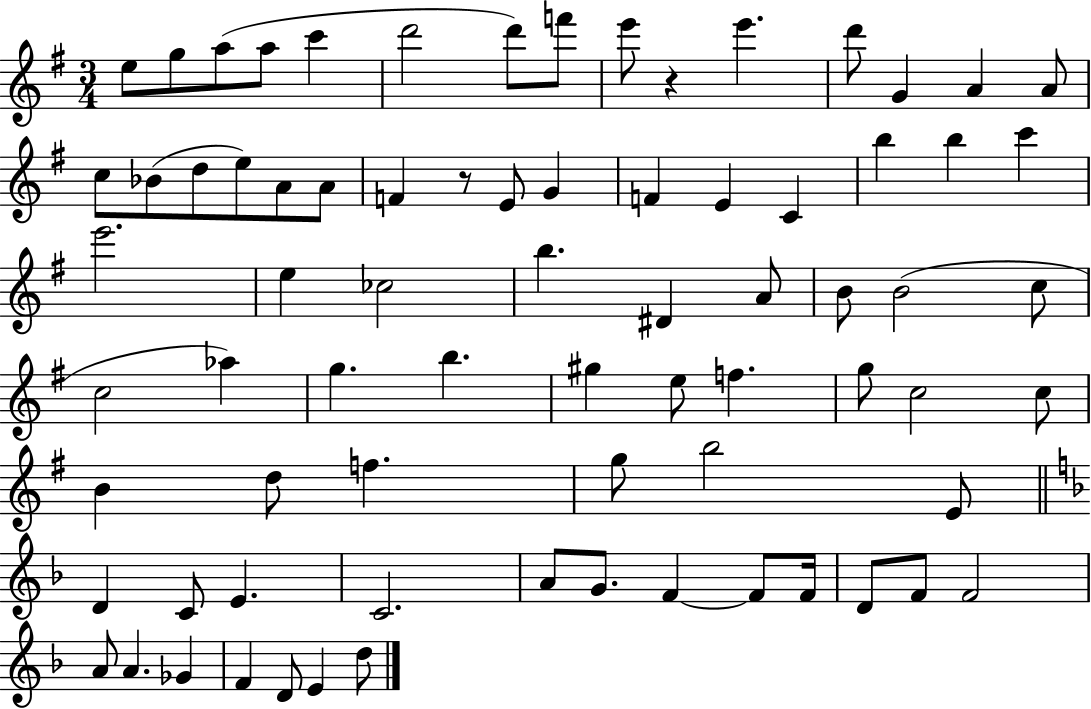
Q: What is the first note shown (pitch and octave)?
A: E5